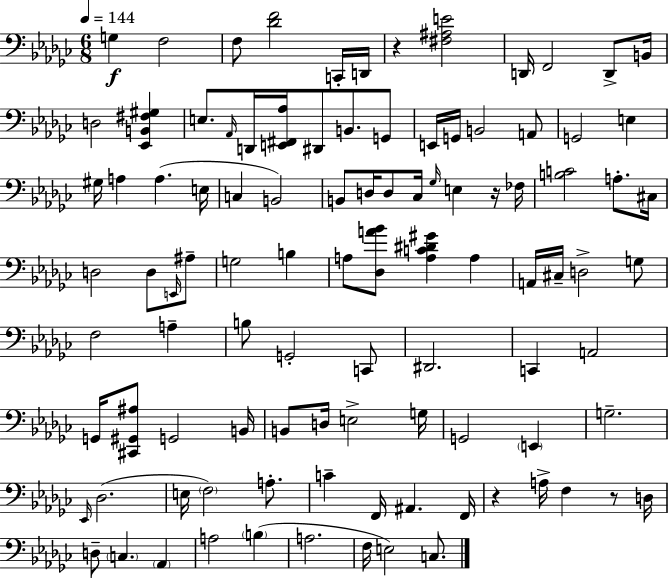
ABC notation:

X:1
T:
M:6/8
L:1/8
Q:1/4=144
K:Ebm clef=bass
!f!=G,2 F,4 | F, [DF]4 .=C,,/2 =D,,/2 | z2 [^F,^A,=E]4 | =D,,/2 F,,4 !accent!=D,, =B,,/2 |
=D,4 [E,,=B,,^F,^G,]2 | =E,3/2 {A,,/2} =D,,/2 [=E,,^F,,A,]/2 ^D,, =B,,3/2 =G,, | =E,,/2 =G,,/2 =B,,4 =A,, | =G,,4 =E,2 |
^G,/2 =A,2 (=A,3 =E,/2 | =C,2 =B,,4) | =B,, =D,/2 =D, C,/2 {G,/2} =E,2 z/2 _F,/2 | [=B,=C]4 .=A,3/2 ^C,/2 |
=D,4 =D, {=E,,/2} !tenuto!^A, | =G,4 =B,2 | =A, [D,=AB] [=A,=C^D^G]2 =A,2 | =A,,/2 !tenuto!^C,/2 !accent!=D,4 =G, |
F,4 !tenuto!=A,2 | =B, .=G,,4 =C,, | ^D,,6 | =C,,2 =A,,4 |
=G,,/2 [^C,,^G,,^A,] =G,,4 =B,,/2 | =B,, =D,/2 !accent!=E,4 =G,/2 | =G,,4 =E,,2 | !tenuto!=G,6 |
{E,,/2} (D,6 | =E,/2 F,4) .=A,3/2 | !tenuto!=C2 F,,/2 ^A,,3 F,,/2 | z2 !accent!=A,/2 F,2 z =D,/2 |
!tenuto!=D, =C,3 A,,2 | =A,4 (=B,2 | =A,6 | F,/2 =E,4) =C,3/2 |]